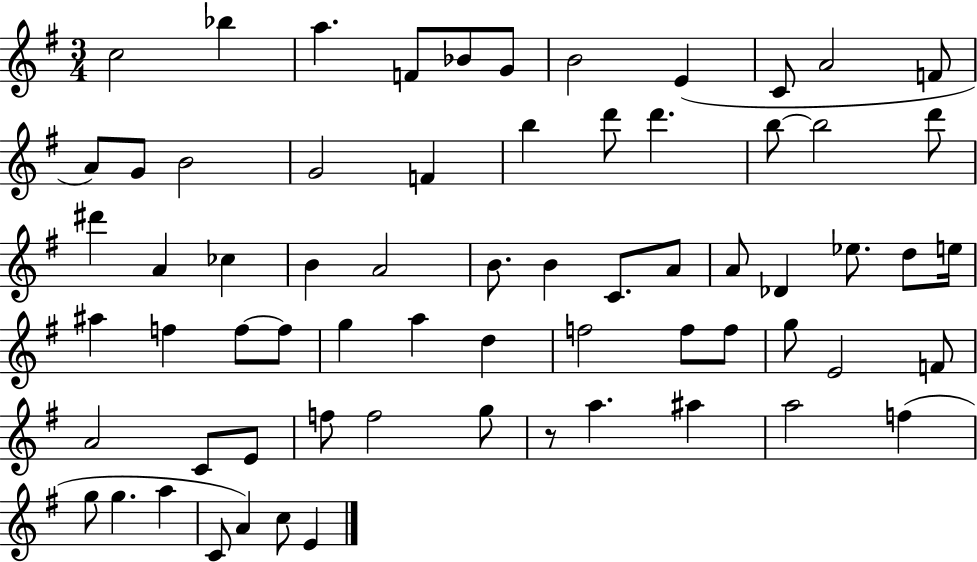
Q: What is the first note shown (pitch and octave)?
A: C5